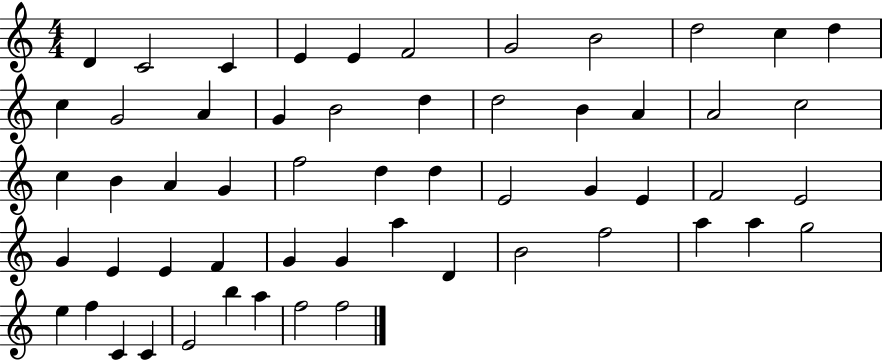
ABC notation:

X:1
T:
M:4/4
L:1/8
K:C
D2 C4 C2 | E2 E2 F4 | G4 B4 | d4 c2 d2 |
c2 G4 A2 | G2 B4 d2 | d4 B2 A2 | A4 c4 |
c2 B2 A2 G2 | f4 d2 d2 | E4 G2 E2 | F4 E4 |
G2 E2 E2 F2 | G2 G2 a2 D2 | B4 f4 | a2 a2 g4 |
e2 f2 C2 C2 | E4 b2 a2 | f4 f4 |]